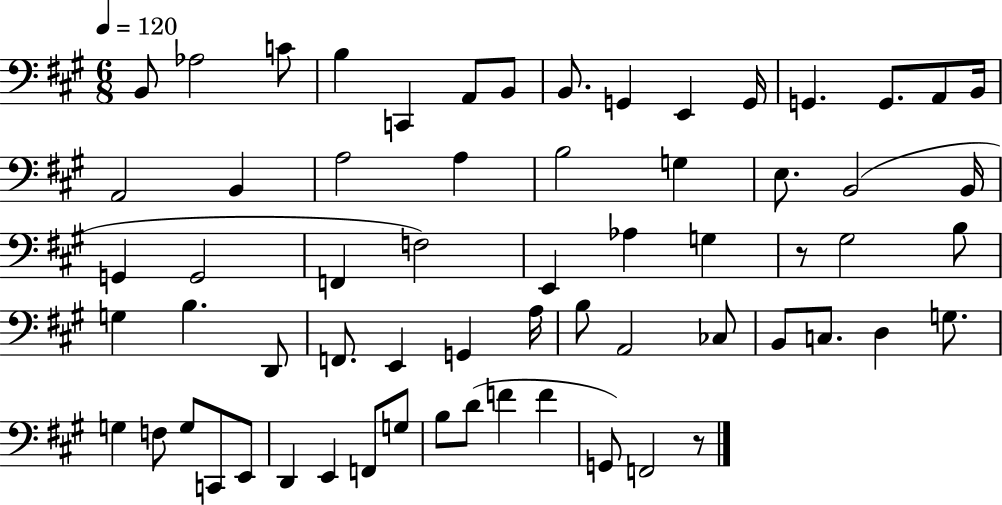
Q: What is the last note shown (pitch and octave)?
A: F2